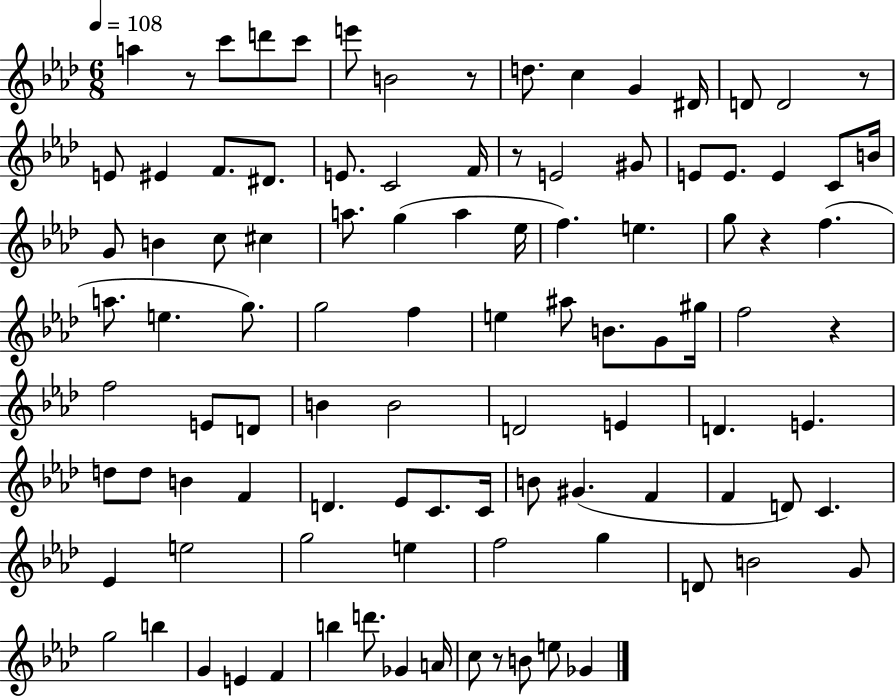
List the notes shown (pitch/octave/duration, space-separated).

A5/q R/e C6/e D6/e C6/e E6/e B4/h R/e D5/e. C5/q G4/q D#4/s D4/e D4/h R/e E4/e E#4/q F4/e. D#4/e. E4/e. C4/h F4/s R/e E4/h G#4/e E4/e E4/e. E4/q C4/e B4/s G4/e B4/q C5/e C#5/q A5/e. G5/q A5/q Eb5/s F5/q. E5/q. G5/e R/q F5/q. A5/e. E5/q. G5/e. G5/h F5/q E5/q A#5/e B4/e. G4/e G#5/s F5/h R/q F5/h E4/e D4/e B4/q B4/h D4/h E4/q D4/q. E4/q. D5/e D5/e B4/q F4/q D4/q. Eb4/e C4/e. C4/s B4/e G#4/q. F4/q F4/q D4/e C4/q. Eb4/q E5/h G5/h E5/q F5/h G5/q D4/e B4/h G4/e G5/h B5/q G4/q E4/q F4/q B5/q D6/e. Gb4/q A4/s C5/e R/e B4/e E5/e Gb4/q